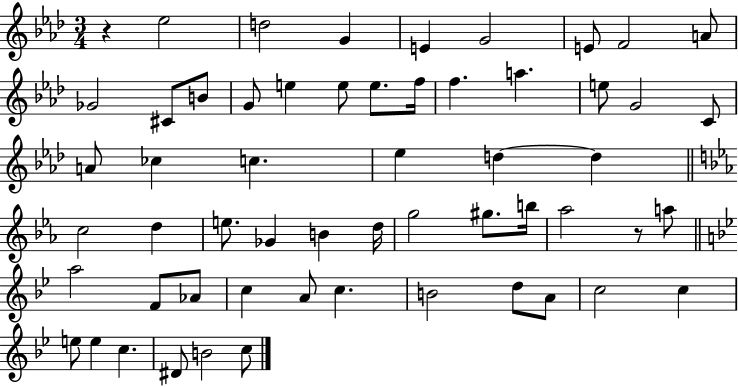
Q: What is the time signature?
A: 3/4